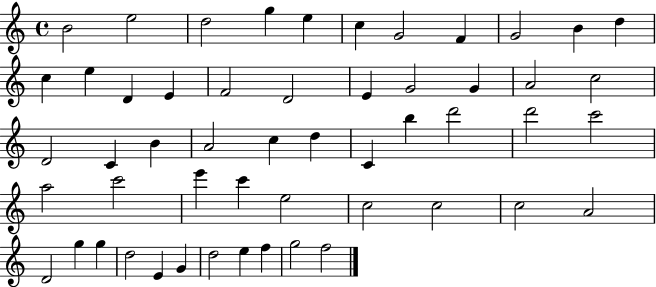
B4/h E5/h D5/h G5/q E5/q C5/q G4/h F4/q G4/h B4/q D5/q C5/q E5/q D4/q E4/q F4/h D4/h E4/q G4/h G4/q A4/h C5/h D4/h C4/q B4/q A4/h C5/q D5/q C4/q B5/q D6/h D6/h C6/h A5/h C6/h E6/q C6/q E5/h C5/h C5/h C5/h A4/h D4/h G5/q G5/q D5/h E4/q G4/q D5/h E5/q F5/q G5/h F5/h